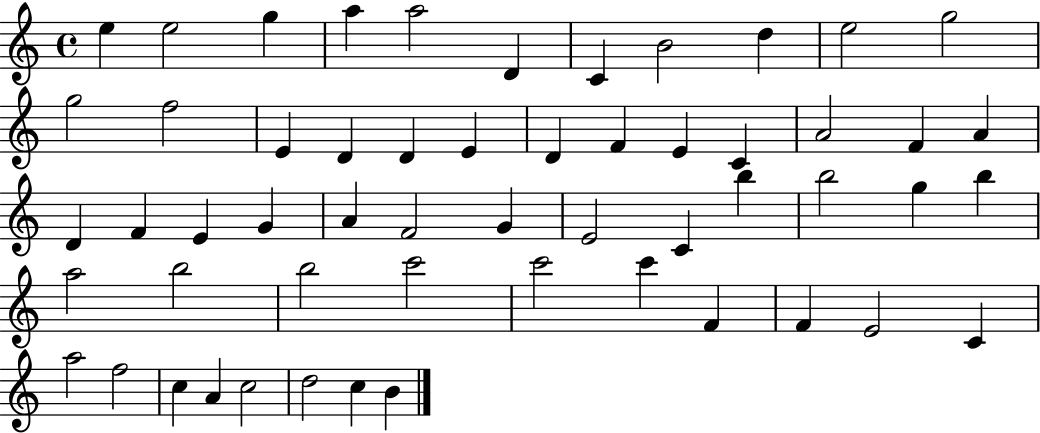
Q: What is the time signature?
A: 4/4